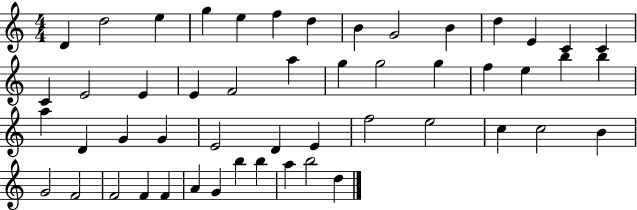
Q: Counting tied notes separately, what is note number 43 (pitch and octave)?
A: F4